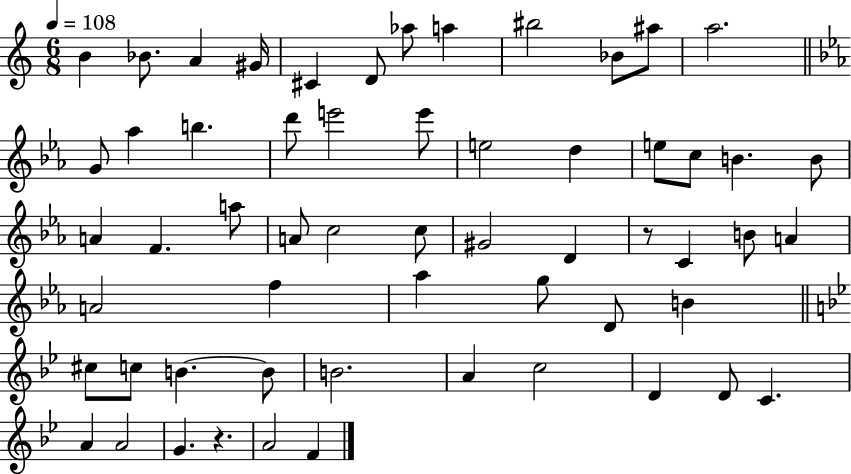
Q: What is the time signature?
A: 6/8